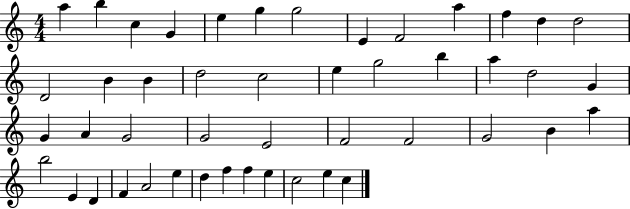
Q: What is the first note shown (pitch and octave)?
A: A5